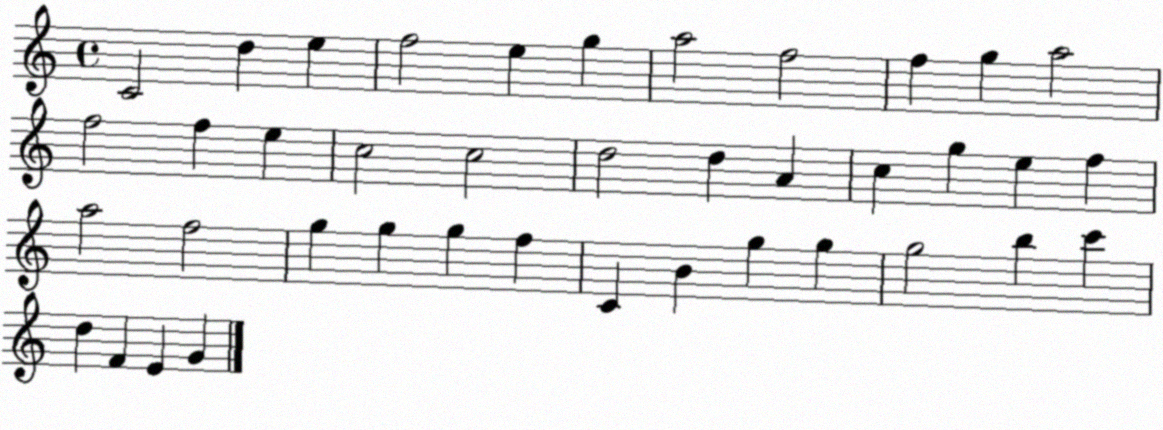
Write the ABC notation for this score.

X:1
T:
M:C
L:1/8
K:C
C4 d2 e2 | f4 e2 g2 | a4 f4 | f2 g2 a4 |
f4 f2 e2 | c4 c4 | d4 d2 A2 | c2 g2 e2 f2 |
a4 f4 | g2 g2 g2 f2 | C2 B2 g2 g2 | g4 b2 c'2 |
d2 F2 E2 G2 |]